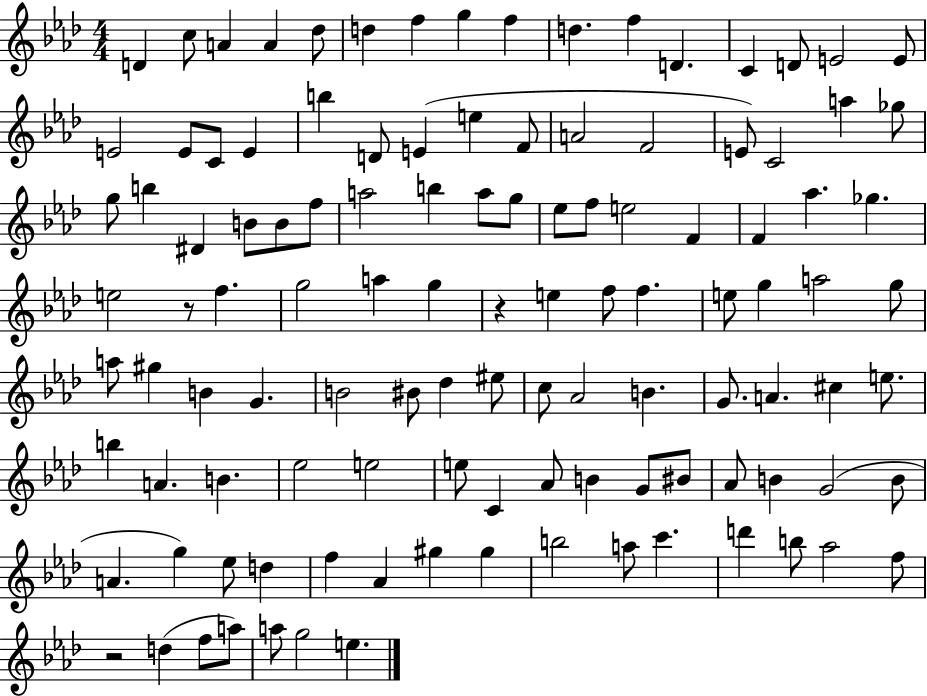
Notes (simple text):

D4/q C5/e A4/q A4/q Db5/e D5/q F5/q G5/q F5/q D5/q. F5/q D4/q. C4/q D4/e E4/h E4/e E4/h E4/e C4/e E4/q B5/q D4/e E4/q E5/q F4/e A4/h F4/h E4/e C4/h A5/q Gb5/e G5/e B5/q D#4/q B4/e B4/e F5/e A5/h B5/q A5/e G5/e Eb5/e F5/e E5/h F4/q F4/q Ab5/q. Gb5/q. E5/h R/e F5/q. G5/h A5/q G5/q R/q E5/q F5/e F5/q. E5/e G5/q A5/h G5/e A5/e G#5/q B4/q G4/q. B4/h B#4/e Db5/q E#5/e C5/e Ab4/h B4/q. G4/e. A4/q. C#5/q E5/e. B5/q A4/q. B4/q. Eb5/h E5/h E5/e C4/q Ab4/e B4/q G4/e B#4/e Ab4/e B4/q G4/h B4/e A4/q. G5/q Eb5/e D5/q F5/q Ab4/q G#5/q G#5/q B5/h A5/e C6/q. D6/q B5/e Ab5/h F5/e R/h D5/q F5/e A5/e A5/e G5/h E5/q.